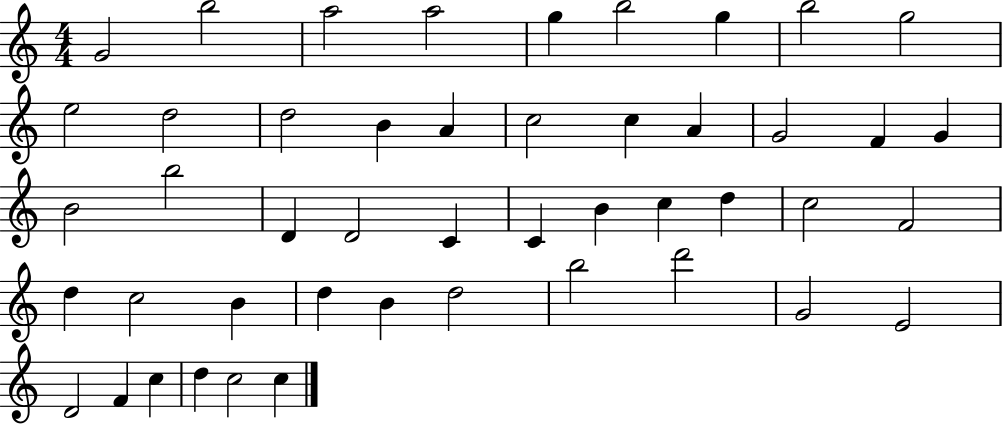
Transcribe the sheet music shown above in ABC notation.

X:1
T:
M:4/4
L:1/8
K:C
G4 b4 | a4 a4 | g2 b4 g2 | b4 g4 |
e4 d4 | d4 B2 A2 | c4 c2 A2 | G4 F2 G2 |
B4 b4 | D2 D4 C2 | C2 B2 c2 d2 | c4 F4 |
d2 c4 B2 | d2 B2 d4 | b4 d'4 | G4 E4 |
D4 F2 c2 | d2 c4 c2 |]